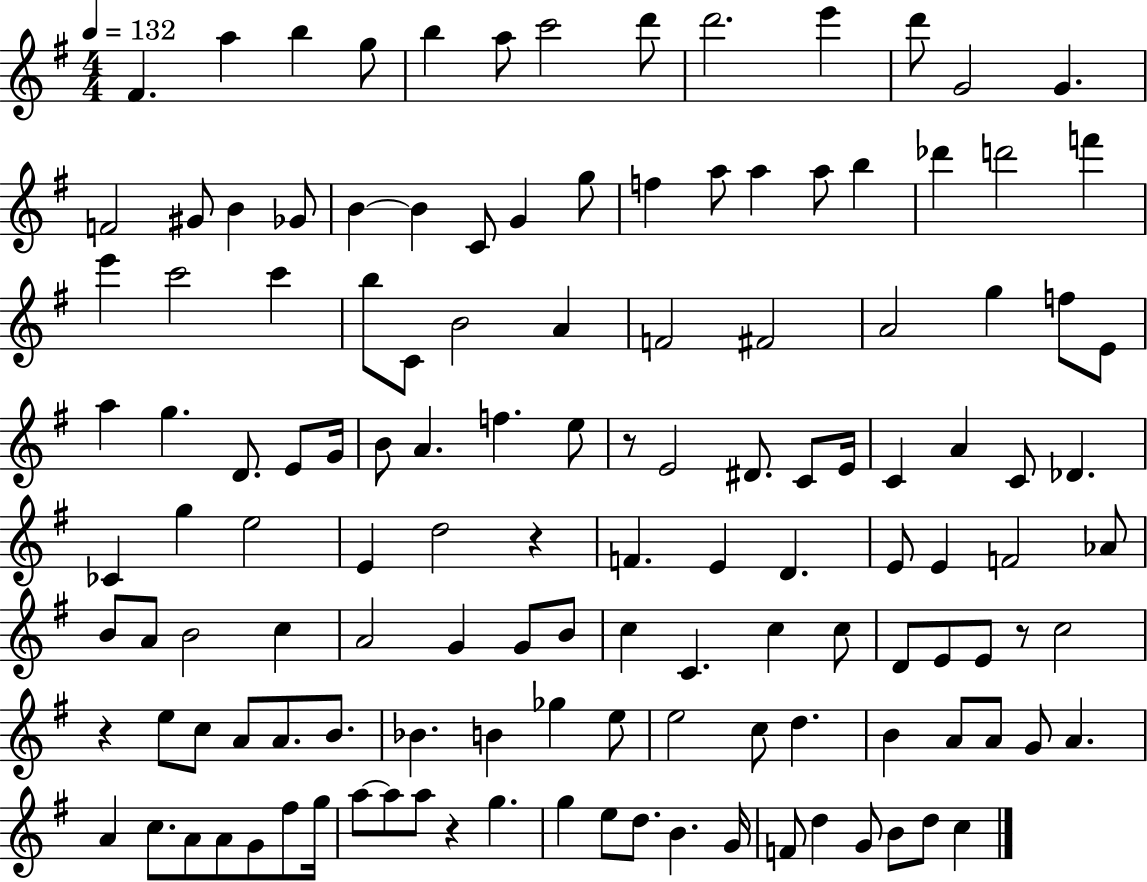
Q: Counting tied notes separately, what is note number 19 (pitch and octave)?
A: B4